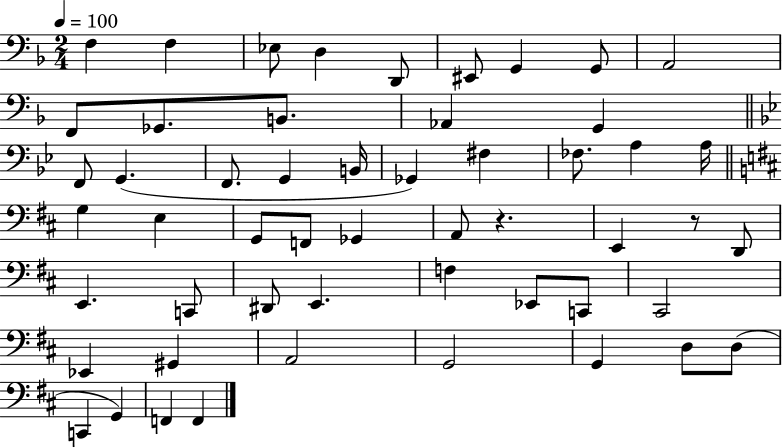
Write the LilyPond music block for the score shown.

{
  \clef bass
  \numericTimeSignature
  \time 2/4
  \key f \major
  \tempo 4 = 100
  f4 f4 | ees8 d4 d,8 | eis,8 g,4 g,8 | a,2 | \break f,8 ges,8. b,8. | aes,4 g,4 | \bar "||" \break \key g \minor f,8 g,4.( | f,8. g,4 b,16 | ges,4) fis4 | fes8. a4 a16 | \break \bar "||" \break \key b \minor g4 e4 | g,8 f,8 ges,4 | a,8 r4. | e,4 r8 d,8 | \break e,4. c,8 | dis,8 e,4. | f4 ees,8 c,8 | cis,2 | \break ees,4 gis,4 | a,2 | g,2 | g,4 d8 d8( | \break c,4 g,4) | f,4 f,4 | \bar "|."
}